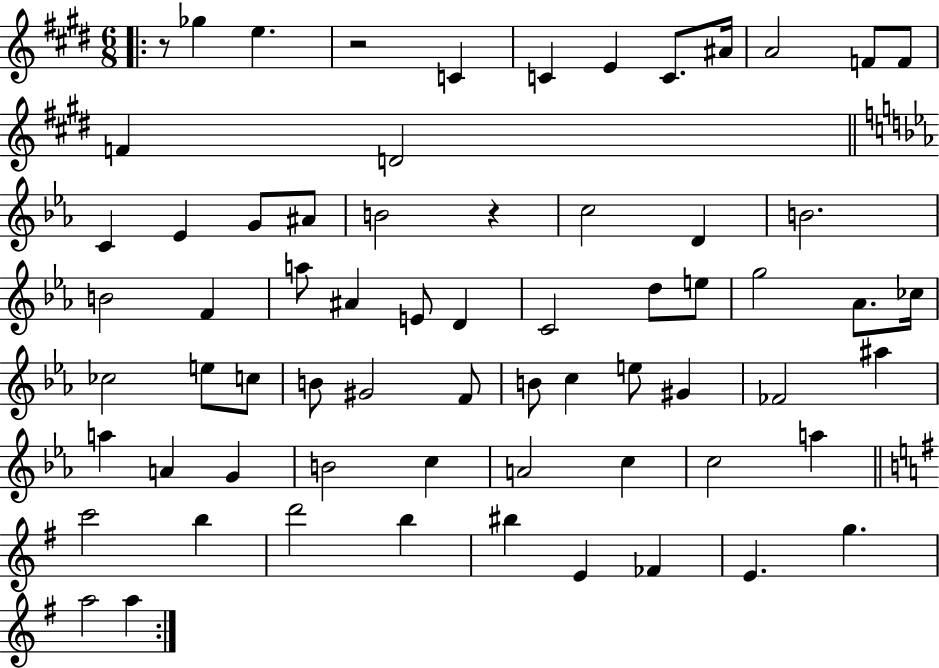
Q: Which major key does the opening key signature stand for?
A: E major